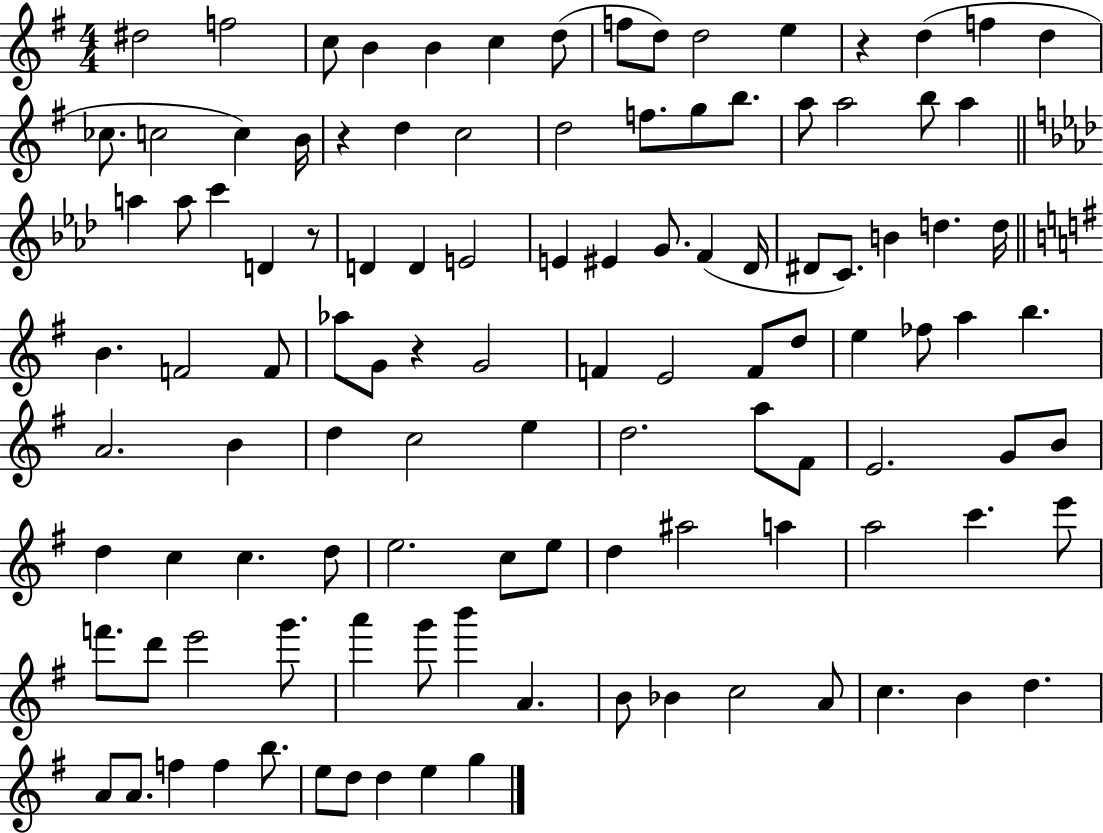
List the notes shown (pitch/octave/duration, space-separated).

D#5/h F5/h C5/e B4/q B4/q C5/q D5/e F5/e D5/e D5/h E5/q R/q D5/q F5/q D5/q Cb5/e. C5/h C5/q B4/s R/q D5/q C5/h D5/h F5/e. G5/e B5/e. A5/e A5/h B5/e A5/q A5/q A5/e C6/q D4/q R/e D4/q D4/q E4/h E4/q E#4/q G4/e. F4/q Db4/s D#4/e C4/e. B4/q D5/q. D5/s B4/q. F4/h F4/e Ab5/e G4/e R/q G4/h F4/q E4/h F4/e D5/e E5/q Fb5/e A5/q B5/q. A4/h. B4/q D5/q C5/h E5/q D5/h. A5/e F#4/e E4/h. G4/e B4/e D5/q C5/q C5/q. D5/e E5/h. C5/e E5/e D5/q A#5/h A5/q A5/h C6/q. E6/e F6/e. D6/e E6/h G6/e. A6/q G6/e B6/q A4/q. B4/e Bb4/q C5/h A4/e C5/q. B4/q D5/q. A4/e A4/e. F5/q F5/q B5/e. E5/e D5/e D5/q E5/q G5/q